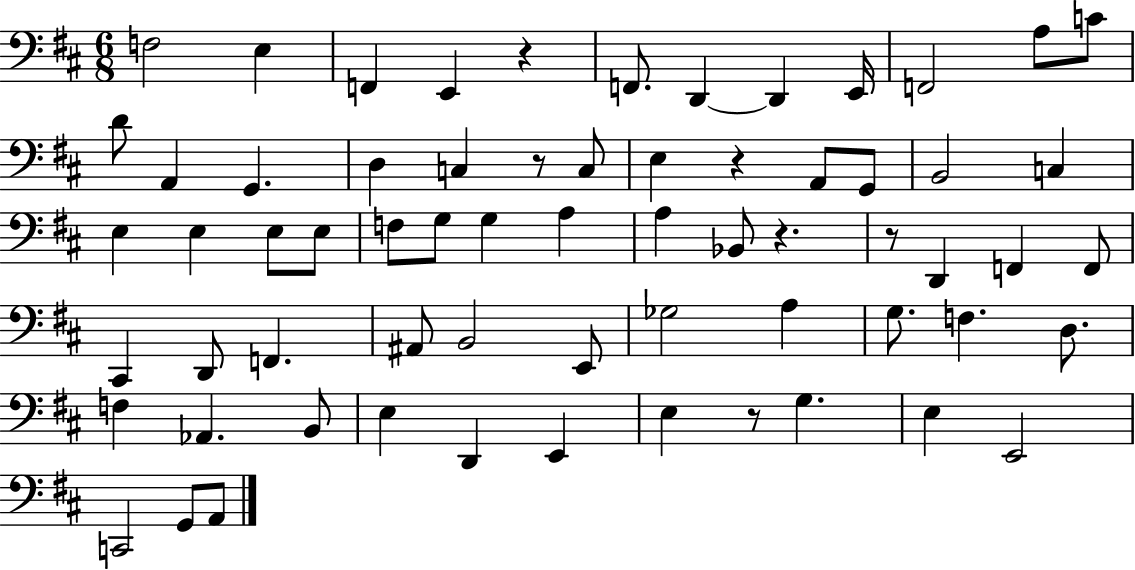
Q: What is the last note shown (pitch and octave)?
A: A2